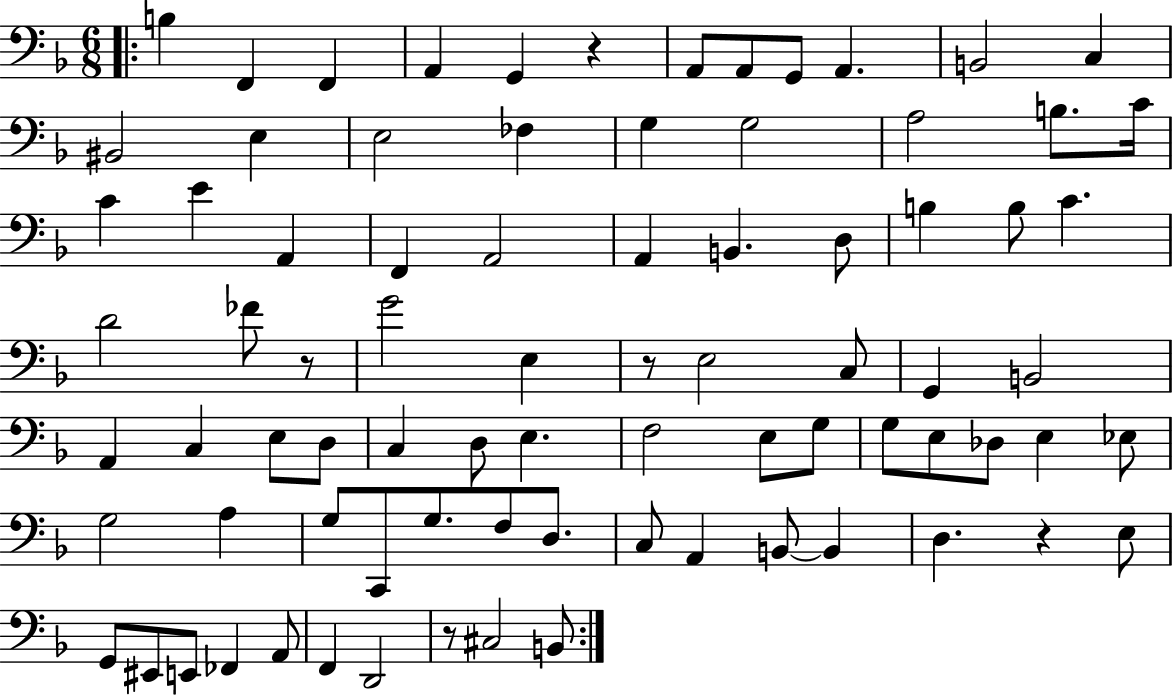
B3/q F2/q F2/q A2/q G2/q R/q A2/e A2/e G2/e A2/q. B2/h C3/q B#2/h E3/q E3/h Fb3/q G3/q G3/h A3/h B3/e. C4/s C4/q E4/q A2/q F2/q A2/h A2/q B2/q. D3/e B3/q B3/e C4/q. D4/h Fb4/e R/e G4/h E3/q R/e E3/h C3/e G2/q B2/h A2/q C3/q E3/e D3/e C3/q D3/e E3/q. F3/h E3/e G3/e G3/e E3/e Db3/e E3/q Eb3/e G3/h A3/q G3/e C2/e G3/e. F3/e D3/e. C3/e A2/q B2/e B2/q D3/q. R/q E3/e G2/e E#2/e E2/e Fb2/q A2/e F2/q D2/h R/e C#3/h B2/e